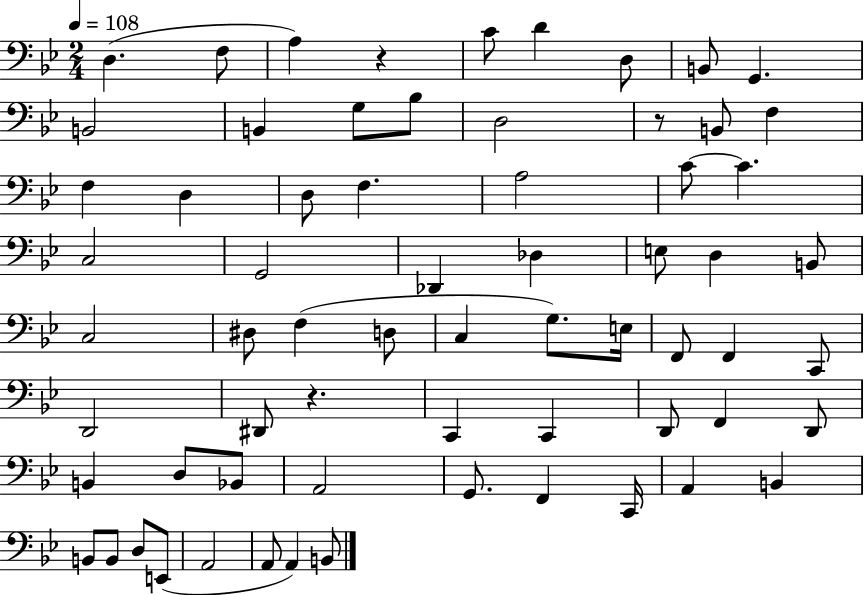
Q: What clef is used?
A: bass